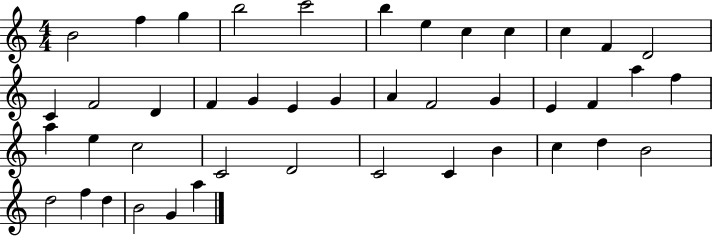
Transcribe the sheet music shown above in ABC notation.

X:1
T:
M:4/4
L:1/8
K:C
B4 f2 g2 | b4 c'4 | b2 e2 c2 c2 | c2 F2 D4 |
C2 F4 D2 | F2 G2 E2 G2 | A2 F4 G2 | E2 F2 a2 f2 |
a2 e2 c4 | C4 D4 | C4 C2 B2 | c2 d2 B4 |
d4 f2 d2 | B4 G2 a2 |]